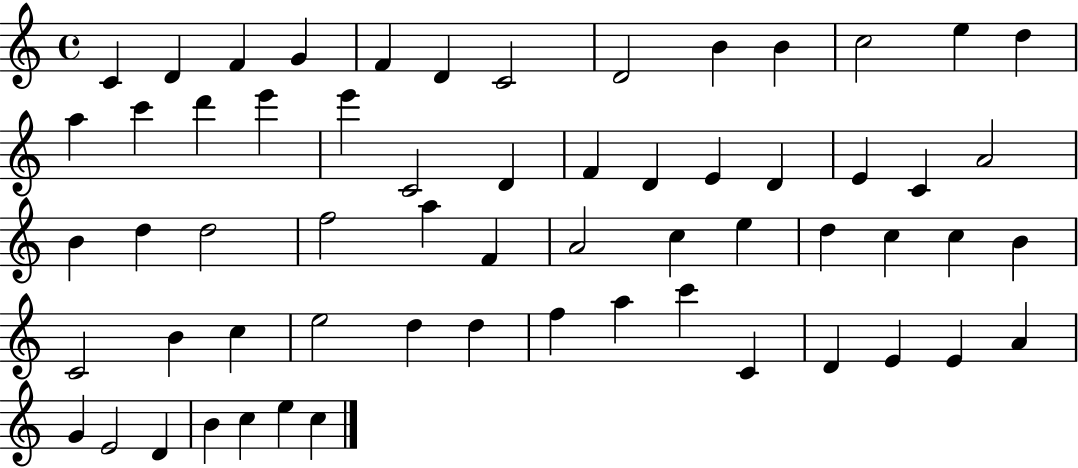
X:1
T:
M:C
L:1/8
K:C
C2 D2 F2 G2 | F2 D2 C4 | D4 B2 B2 | c4 e2 d2 |
a2 c'2 d'2 e'2 | e'2 C4 D2 | F2 D2 E2 D2 | E2 C2 A4 |
B2 d2 d4 | f4 a2 F2 | A4 c2 e2 | d2 c2 c2 B2 |
C4 B2 c2 | e4 d2 d2 | f2 a2 c'2 C2 | D2 E2 E2 A2 |
G2 E4 D2 | B2 c2 e2 c2 |]